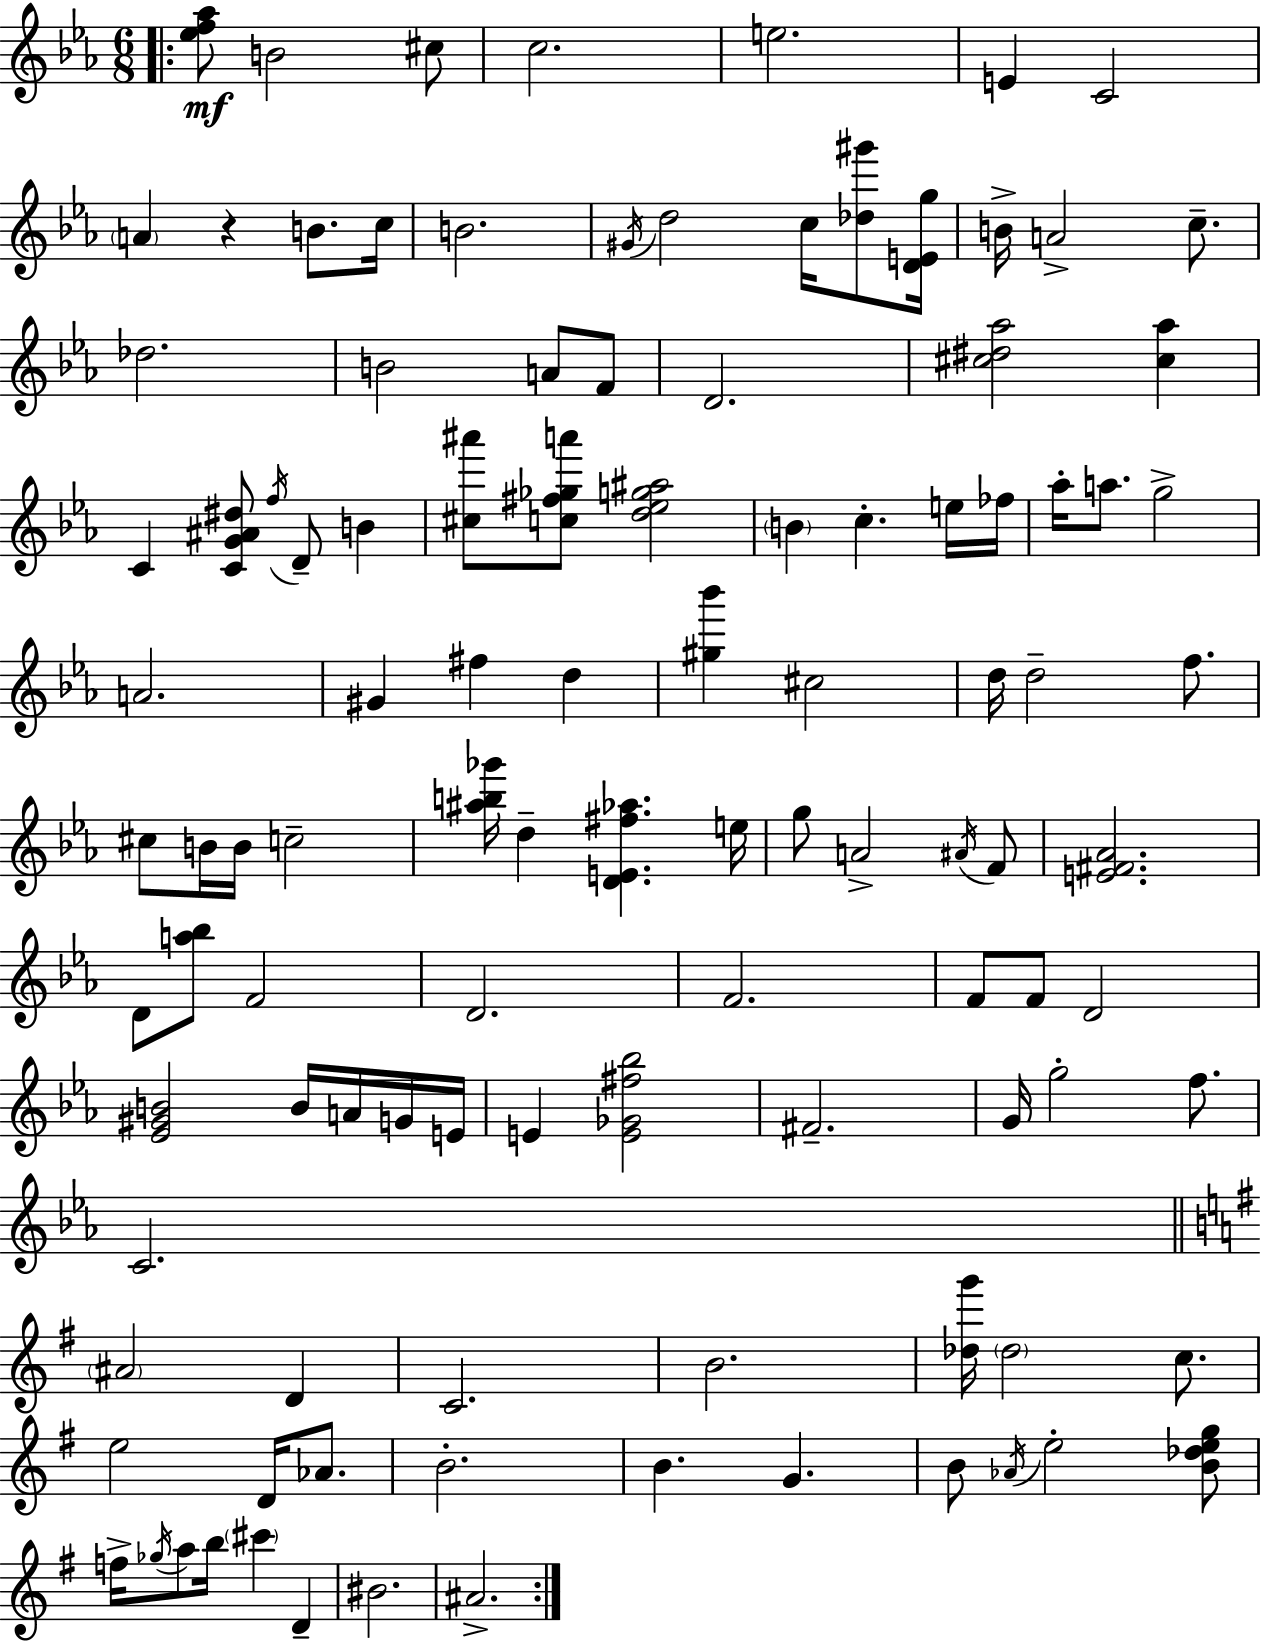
[Eb5,F5,Ab5]/e B4/h C#5/e C5/h. E5/h. E4/q C4/h A4/q R/q B4/e. C5/s B4/h. {G#4/s} D5/h C5/s [Db5,G#6]/e [D4,E4,G5]/s B4/s A4/h C5/e. Db5/h. B4/h A4/e F4/e D4/h. [C#5,D#5,Ab5]/h [C#5,Ab5]/q C4/q [C4,G4,A#4,D#5]/e {F5/s} D4/e B4/q [C#5,A#6]/e [C5,F#5,Gb5,A6]/e [D5,Eb5,G5,A#5]/h B4/q C5/q. E5/s Fb5/s Ab5/s A5/e. G5/h A4/h. G#4/q F#5/q D5/q [G#5,Bb6]/q C#5/h D5/s D5/h F5/e. C#5/e B4/s B4/s C5/h [A#5,B5,Gb6]/s D5/q [D4,E4,F#5,Ab5]/q. E5/s G5/e A4/h {A#4/s} F4/e [E4,F#4,Ab4]/h. D4/e [A5,Bb5]/e F4/h D4/h. F4/h. F4/e F4/e D4/h [Eb4,G#4,B4]/h B4/s A4/s G4/s E4/s E4/q [E4,Gb4,F#5,Bb5]/h F#4/h. G4/s G5/h F5/e. C4/h. A#4/h D4/q C4/h. B4/h. [Db5,G6]/s Db5/h C5/e. E5/h D4/s Ab4/e. B4/h. B4/q. G4/q. B4/e {Ab4/s} E5/h [B4,Db5,E5,G5]/e F5/s {Gb5/s} A5/e B5/s C#6/q D4/q B#4/h. A#4/h.